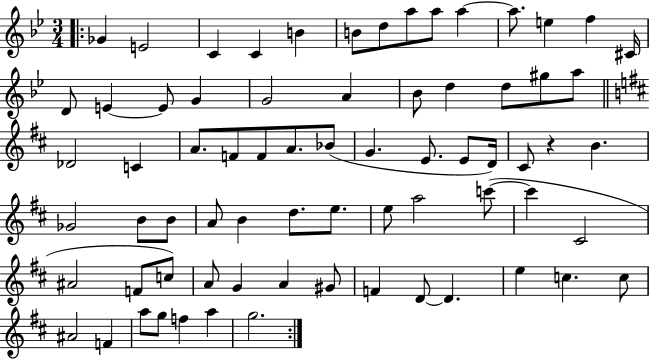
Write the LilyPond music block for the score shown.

{
  \clef treble
  \numericTimeSignature
  \time 3/4
  \key bes \major
  \repeat volta 2 { \bar ".|:" ges'4 e'2 | c'4 c'4 b'4 | b'8 d''8 a''8 a''8 a''4~ | a''8. e''4 f''4 cis'16 | \break d'8 e'4~ e'8 g'4 | g'2 a'4 | bes'8 d''4 d''8 gis''8 a''8 | \bar "||" \break \key d \major des'2 c'4 | a'8. f'8 f'8 a'8. bes'8( | g'4. e'8. e'8 d'16) | cis'8 r4 b'4. | \break ges'2 b'8 b'8 | a'8 b'4 d''8. e''8. | e''8 a''2 c'''8~( | c'''4 cis'2 | \break ais'2 f'8 c''8) | a'8 g'4 a'4 gis'8 | f'4 d'8~ d'4. | e''4 c''4. c''8 | \break ais'2 f'4 | a''8 g''8 f''4 a''4 | g''2. | }
}